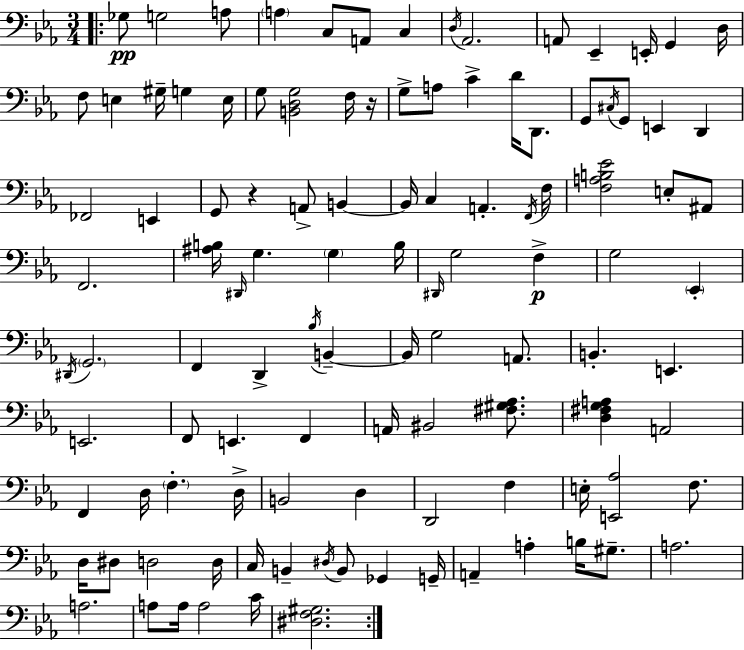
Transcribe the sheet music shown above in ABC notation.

X:1
T:
M:3/4
L:1/8
K:Eb clef=bass
|: !pp!_G, =G,4 =A, | =A,2 C, =A,, C,2 | {/D,/2} A,,6 | =A,, !tenuto!E,,2 .=E,,/2 G,,2 D,/2 |
F, =E,2 !tenuto!^G,/2 =G,2 =E,/2 | G, [=B,,D,G,]4 F,/2 z/2 | !accent!G, =A, !accent!C2 D/2 D,,3/2 | G,, {/^C,/2} G,, =E,,2 D,,2 |
_F,,4 =E,,2 | G,, z2 !accent!=A,, =B,,2- | =B,,/2 C,2 .=A,,3 {/F,,/2} F,/2 | [F,=A,=B,E]4 .=E, ^A,, |
F,,6 | [^A,=B,]/2 {^D,,/2} G,3 G,2 =B,/2 | {^D,,/2} G,4 !p!!accent!F,2 | G,4 .E,,2 |
{/^D,,/2} G,,6 | F,,2 !accent!D,,2 {/B,/2} !tenuto!=B,,2- | =B,,/2 G,4 =A,,3/2 | .=B,,3 =E,,3 |
=E,,6 | F,, =E,,3 F,,2 | =A,,/2 ^B,,4 [^F,^G,_A,]3/2 | [D,^F,G,=A,]2 =A,,4 |
F,,2 D,/2 .F,3 !accent!D,/2 | =B,,4 D,2 | D,,4 F,2 | .=E,/2 [=E,,A,]4 F,3/2 |
D,/2 ^D, =D,4 =D,/2 | C,/2 !tenuto!=B,,2 {/^D,/2} =B,, _G,,2 !tenuto!=G,,/2 | !tenuto!=A,,2 .=A,2 =B,/2 !tenuto!^G,3/2 | =A,6 |
=A,6 | =A, =A,/2 =A,4 C/2 | [^D,F,^G,]6 :|